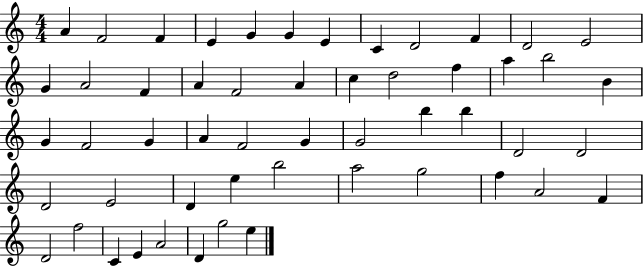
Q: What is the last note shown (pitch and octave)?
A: E5